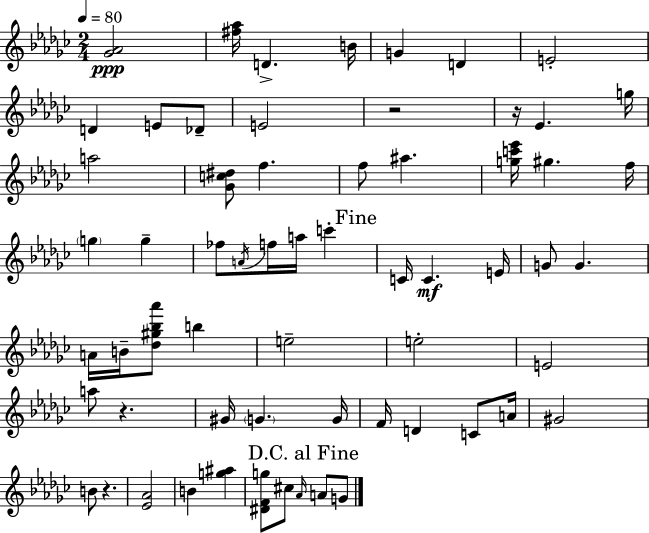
{
  \clef treble
  \numericTimeSignature
  \time 2/4
  \key ees \minor
  \tempo 4 = 80
  <ges' aes'>2\ppp | <fis'' aes''>16 d'4.-> b'16 | g'4 d'4 | e'2-. | \break d'4 e'8 des'8-- | e'2 | r2 | r16 ees'4. g''16 | \break a''2 | <ges' c'' dis''>8 f''4. | f''8 ais''4. | <g'' c''' ees'''>16 gis''4. f''16 | \break \parenthesize g''4 g''4-- | fes''8 \acciaccatura { a'16 } f''16 a''16 c'''4-. | \once \override Score.RehearsalMark.break-visibility = #begin-of-line-invisible \once \override Score.RehearsalMark.self-alignment-X = #RIGHT \mark "Fine" c'16 c'4.\mf e'16 | g'8 g'4. | \break a'16 b'16-- <des'' gis'' bes'' aes'''>8 b''4 | e''2-- | e''2-. | e'2 | \break a''8 r4. | gis'16 \parenthesize g'4. g'16 | f'16 d'4 c'8 a'16 | gis'2 | \break b'8 r4. | <ees' aes'>2 | b'4 <g'' ais''>4 | <dis' f' g''>8 cis''8 \grace { aes'16 } a'8 g'8 | \break \once \override Score.RehearsalMark.break-visibility = #begin-of-line-invisible \once \override Score.RehearsalMark.self-alignment-X = #RIGHT \mark "D.C. al Fine" \bar "|."
}